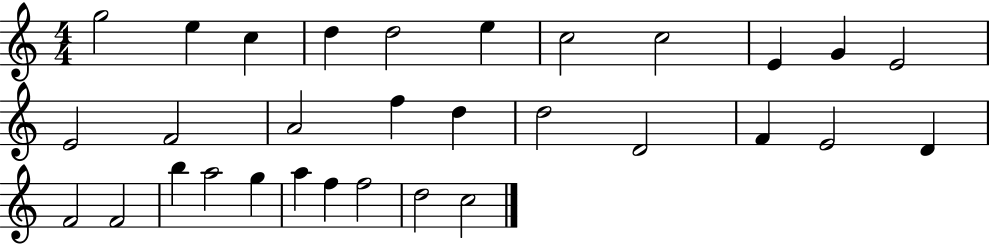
G5/h E5/q C5/q D5/q D5/h E5/q C5/h C5/h E4/q G4/q E4/h E4/h F4/h A4/h F5/q D5/q D5/h D4/h F4/q E4/h D4/q F4/h F4/h B5/q A5/h G5/q A5/q F5/q F5/h D5/h C5/h